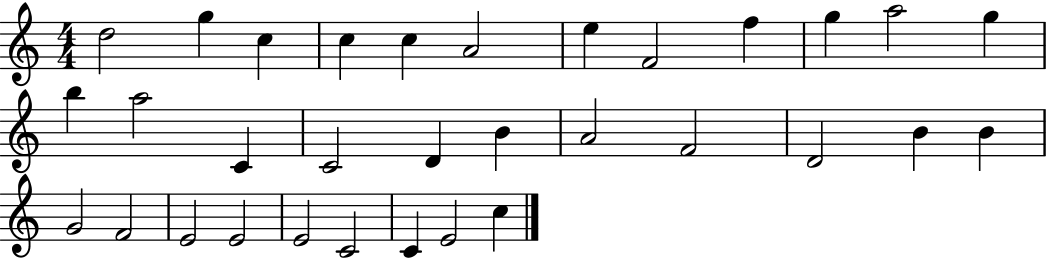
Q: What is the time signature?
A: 4/4